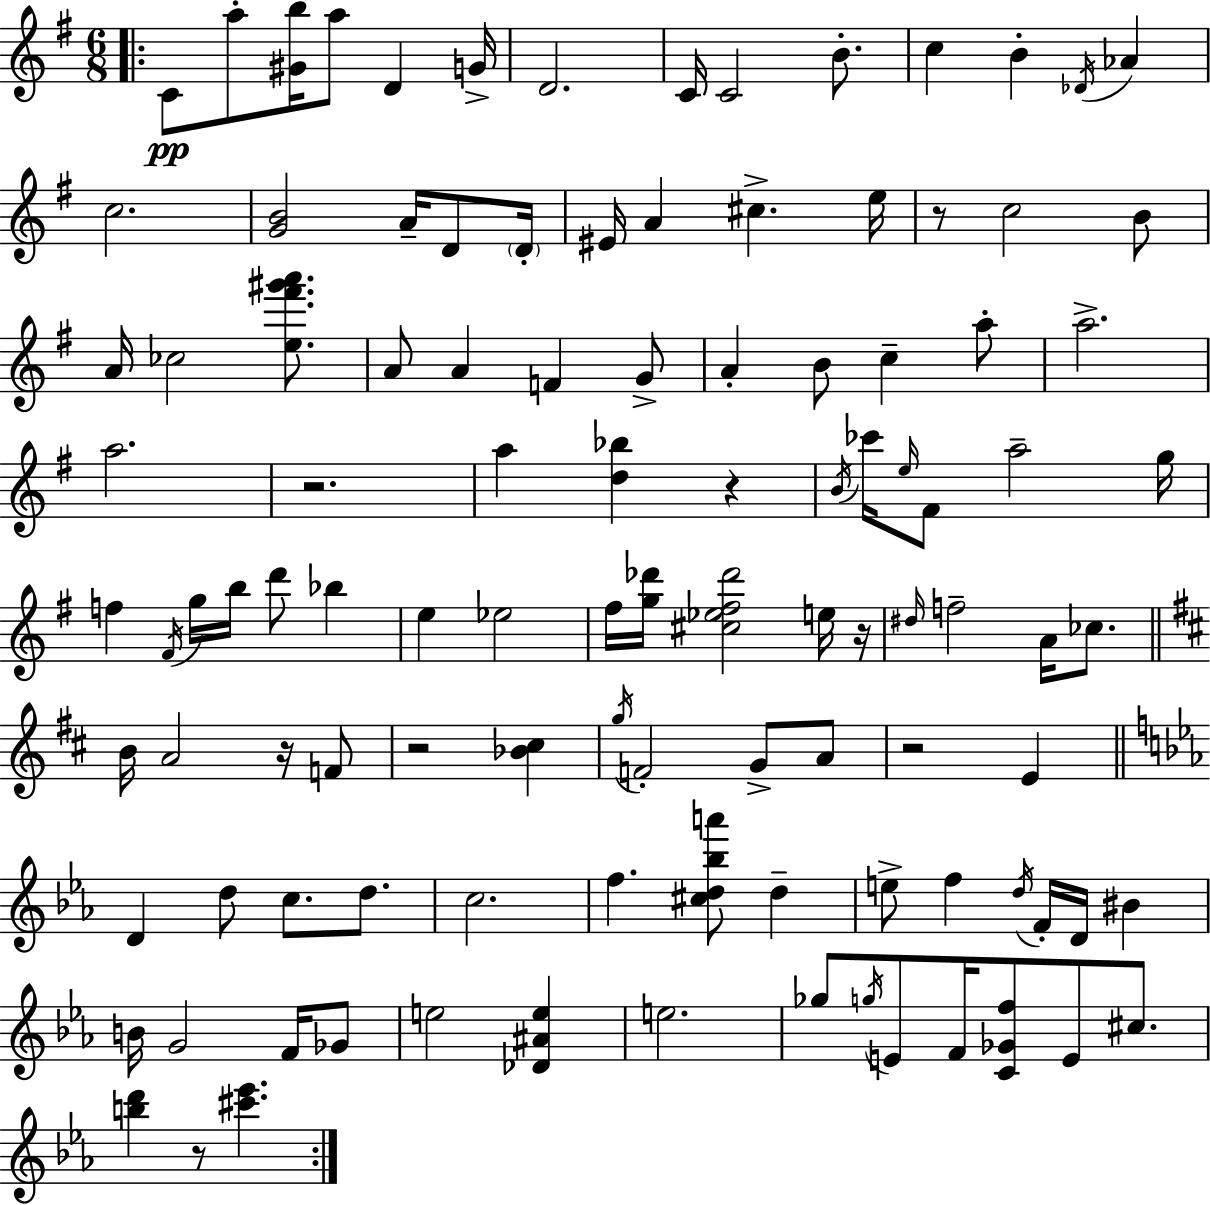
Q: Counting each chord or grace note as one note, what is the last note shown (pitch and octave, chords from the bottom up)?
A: [C#6,Eb6]